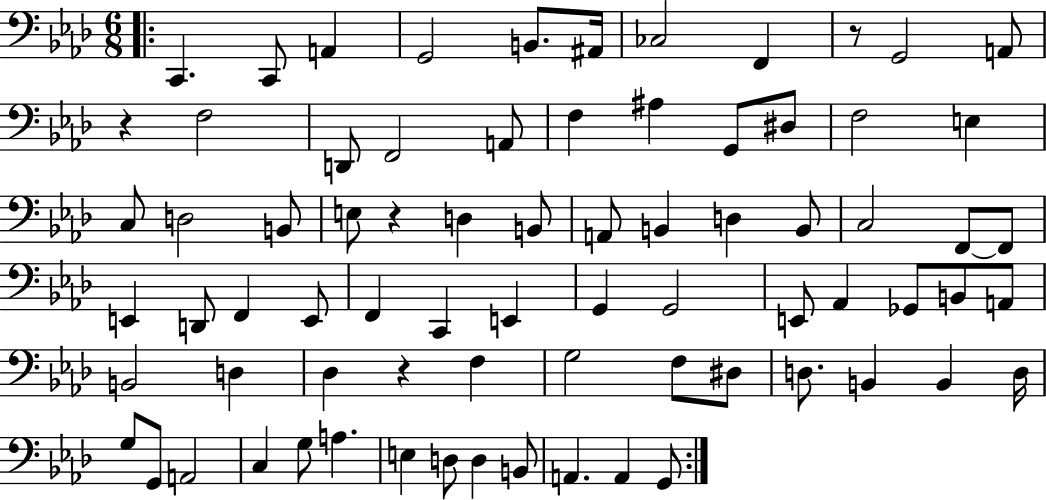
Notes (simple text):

C2/q. C2/e A2/q G2/h B2/e. A#2/s Cb3/h F2/q R/e G2/h A2/e R/q F3/h D2/e F2/h A2/e F3/q A#3/q G2/e D#3/e F3/h E3/q C3/e D3/h B2/e E3/e R/q D3/q B2/e A2/e B2/q D3/q B2/e C3/h F2/e F2/e E2/q D2/e F2/q E2/e F2/q C2/q E2/q G2/q G2/h E2/e Ab2/q Gb2/e B2/e A2/e B2/h D3/q Db3/q R/q F3/q G3/h F3/e D#3/e D3/e. B2/q B2/q D3/s G3/e G2/e A2/h C3/q G3/e A3/q. E3/q D3/e D3/q B2/e A2/q. A2/q G2/e